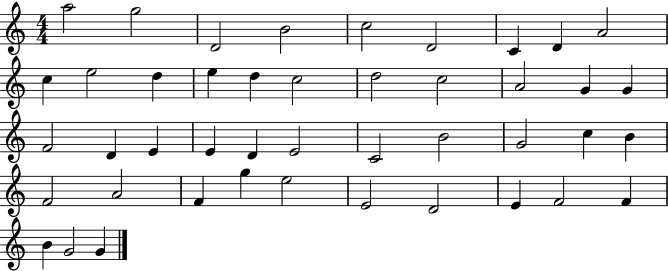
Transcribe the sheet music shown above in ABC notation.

X:1
T:
M:4/4
L:1/8
K:C
a4 g4 | D4 B4 | c4 D4 | C2 D2 A4 |
c2 e4 d2 | e2 d2 c4 | d4 c4 | A4 G2 G2 |
F4 D2 E2 | E2 D2 E4 | C4 B4 | G4 c2 B2 |
F4 A4 | F2 g2 e4 | E4 D4 | E2 F4 F2 |
B2 G4 G2 |]